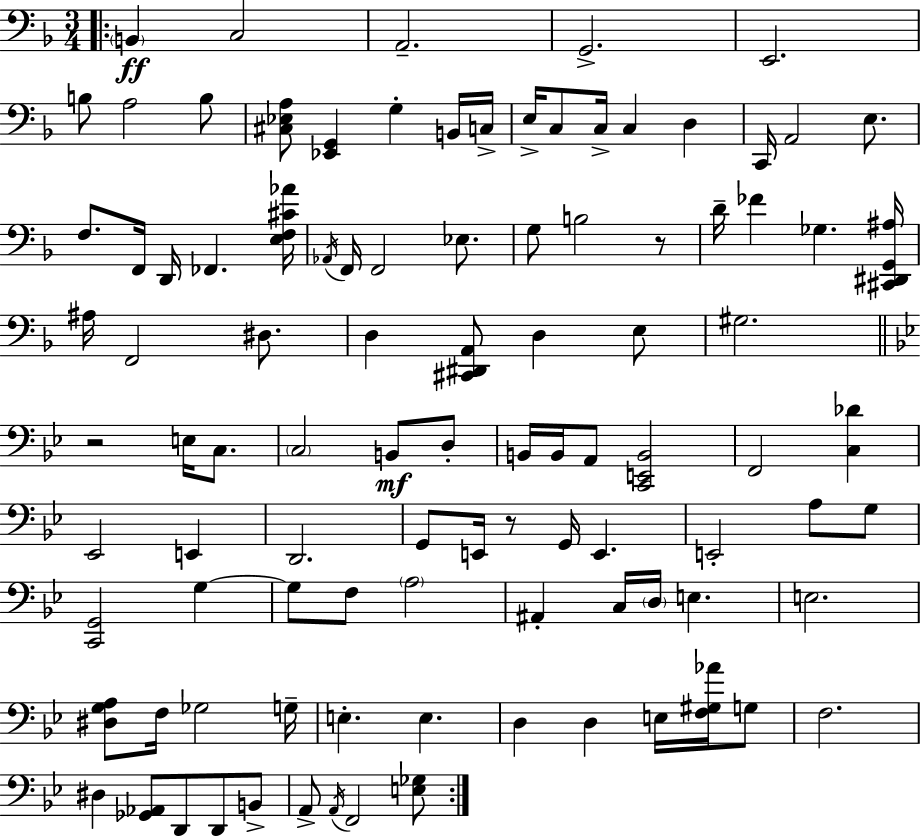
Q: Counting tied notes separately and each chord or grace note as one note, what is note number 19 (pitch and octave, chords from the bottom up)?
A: C2